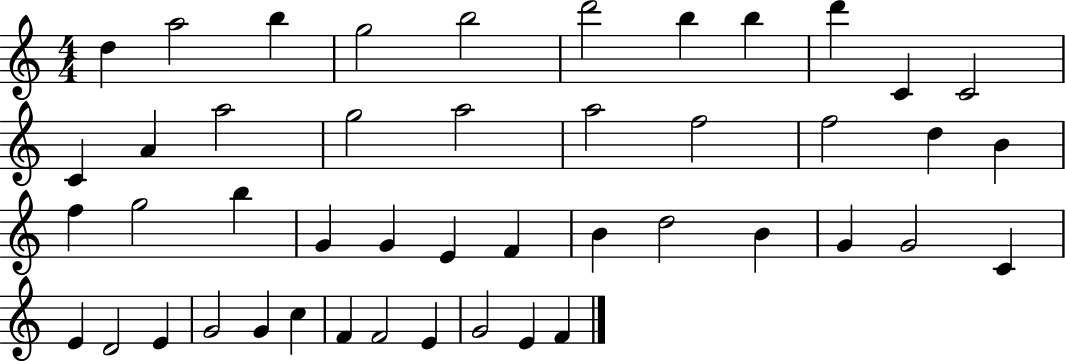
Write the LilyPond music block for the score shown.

{
  \clef treble
  \numericTimeSignature
  \time 4/4
  \key c \major
  d''4 a''2 b''4 | g''2 b''2 | d'''2 b''4 b''4 | d'''4 c'4 c'2 | \break c'4 a'4 a''2 | g''2 a''2 | a''2 f''2 | f''2 d''4 b'4 | \break f''4 g''2 b''4 | g'4 g'4 e'4 f'4 | b'4 d''2 b'4 | g'4 g'2 c'4 | \break e'4 d'2 e'4 | g'2 g'4 c''4 | f'4 f'2 e'4 | g'2 e'4 f'4 | \break \bar "|."
}